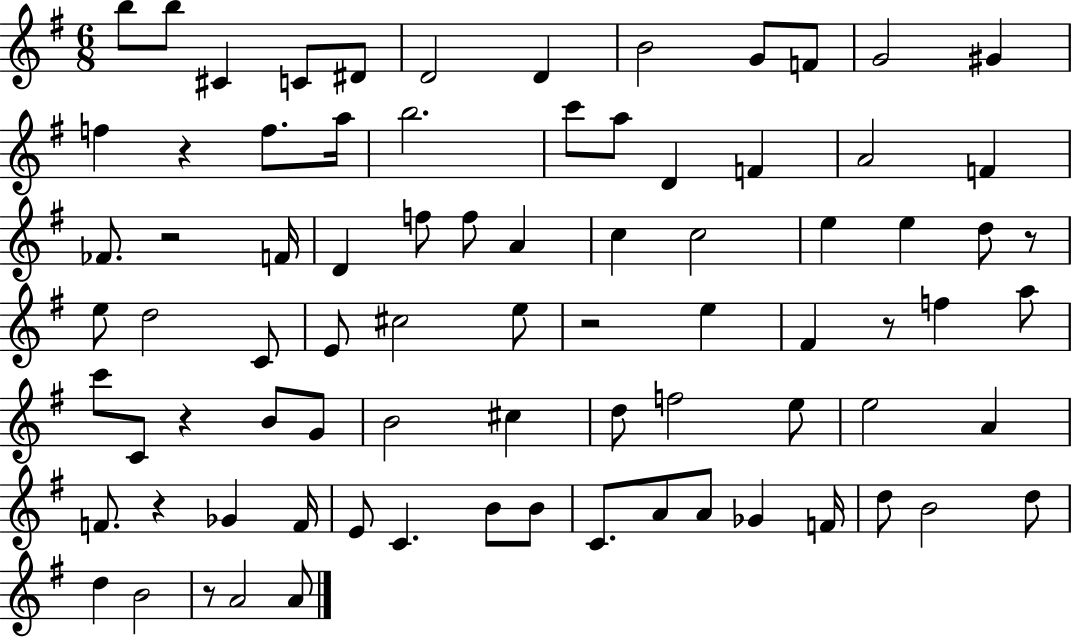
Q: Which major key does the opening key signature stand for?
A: G major